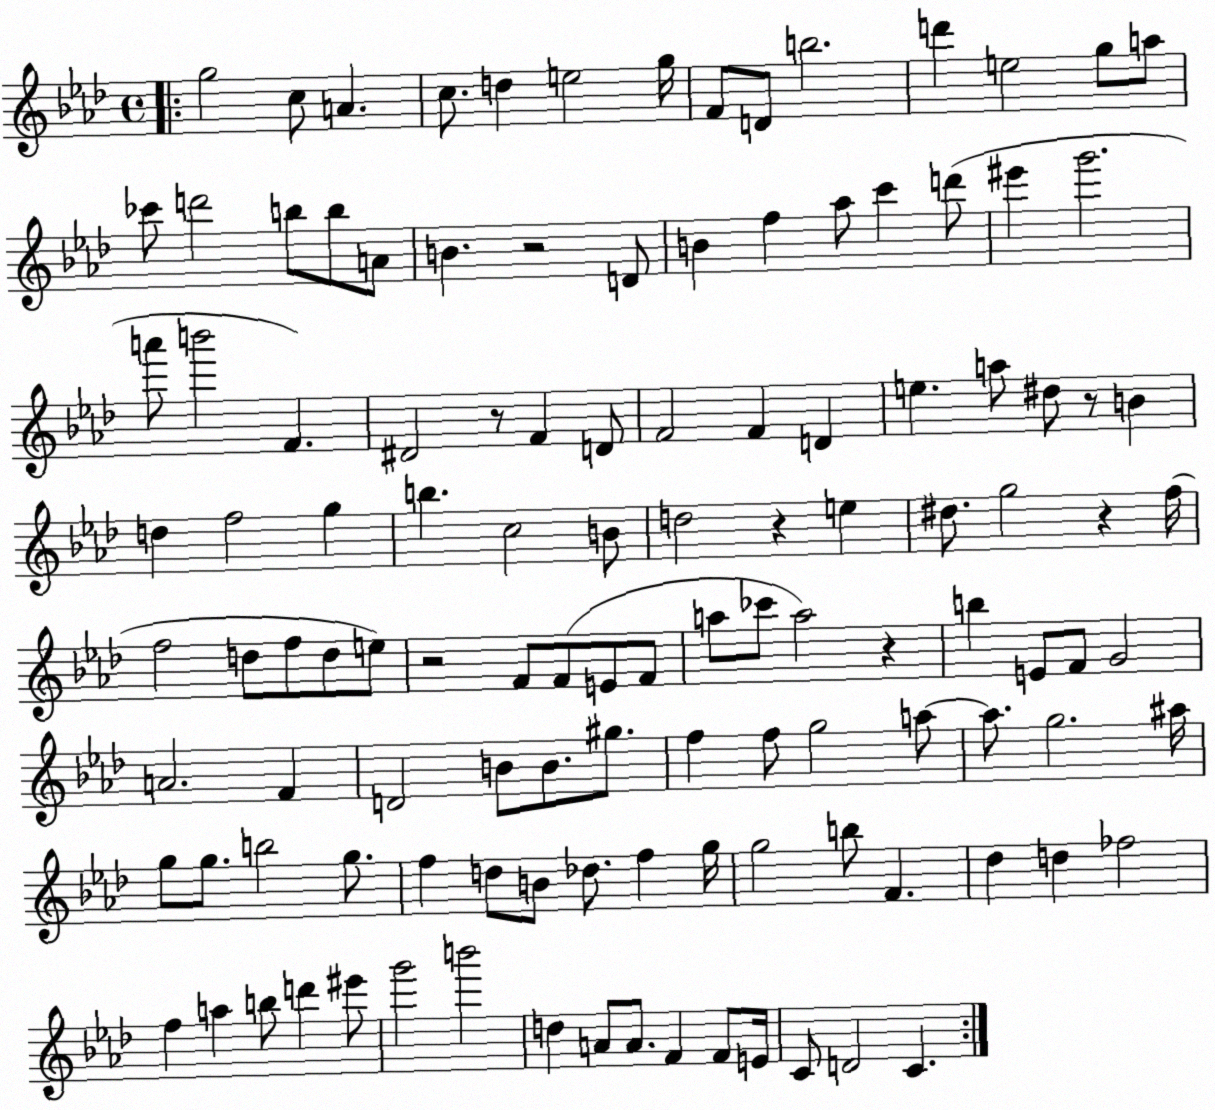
X:1
T:
M:C
L:1/8
K:Ab
|: g4 c =A3 | c3/2 =d2 =e4 g/2 | F =D =b6 | =d'2 =e4 g =a |
_c' =d'4 =b =b =A | =B3 z4 =D | =B2 f2 a c'2 (=d' | ^e'2 g'6 |
=a' =b'4 F3) | ^D4 z F2 =D | F4 F2 =D2 | =e3 =a ^d z =B2 |
=d2 f4 g2 | =b3 c4 =B | =d4 z2 =e2 | ^d3/2 g4 z2 (f/2 |
f4 =d f =d =e) | z4 F (F =E F | =a _c' =a4) z2 | =b2 =E F G4 |
=A6 F2 | =D4 =B =B3/2 ^g3/2 | f2 f g4 =a- | =a3/2 g6 ^a/2 |
g g3/2 =b4 g3/2 | f2 =d =B _d3/2 f2 g/2 | g4 =b F3 | d2 =d2 _f4 |
f2 =a2 =b =d'2 ^e' | g'4 =b'4 | =d2 =A =A3/2 F2 F =E/2 | C =D4 C3 :|